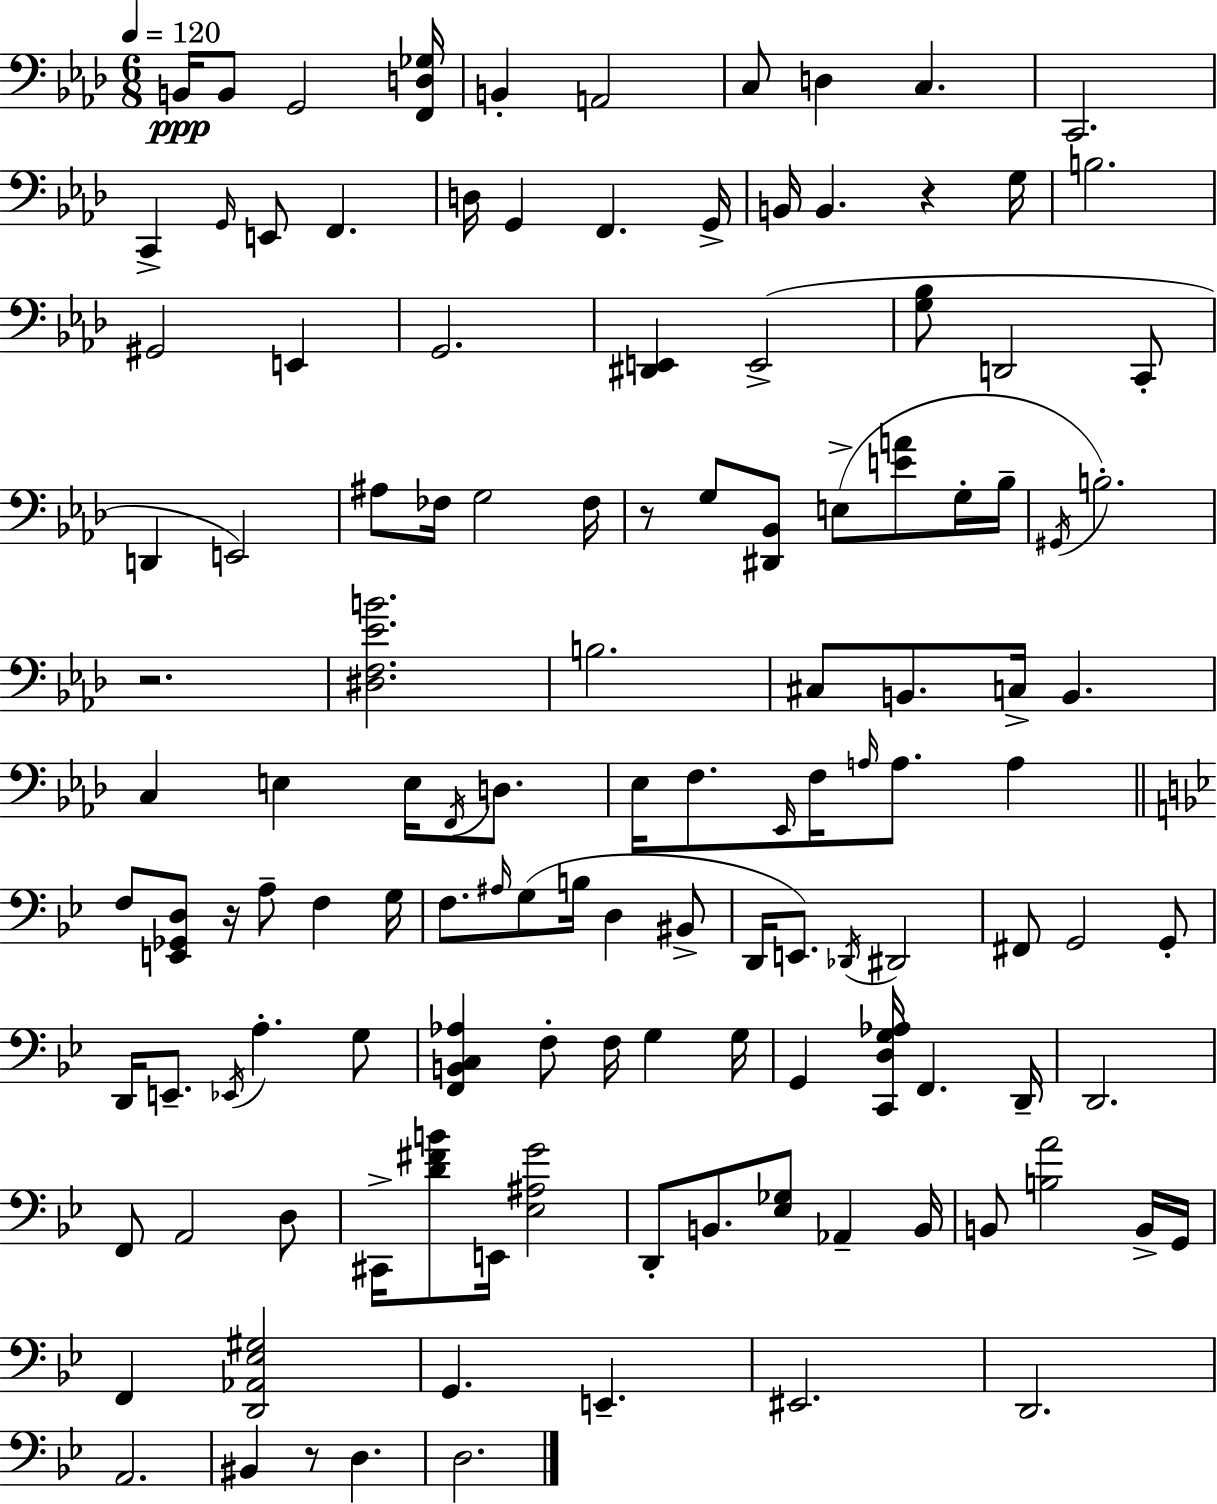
B2/s B2/e G2/h [F2,D3,Gb3]/s B2/q A2/h C3/e D3/q C3/q. C2/h. C2/q {G2/s} E2/e F2/q. D3/s G2/q F2/q. G2/s B2/s B2/q. R/q G3/s B3/h. G#2/h E2/q G2/h. [D#2,E2]/q E2/h [G3,Bb3]/e D2/h C2/e D2/q E2/h A#3/e Fb3/s G3/h Fb3/s R/e G3/e [D#2,Bb2]/e E3/e [E4,A4]/e G3/s Bb3/s {G#2/s} B3/h. R/h. [D#3,F3,Eb4,B4]/h. B3/h. C#3/e B2/e. C3/s B2/q. C3/q E3/q E3/s {F2/s} D3/e. Eb3/s F3/e. {Eb2/s} F3/s {A3/s} A3/e. A3/q F3/e [E2,Gb2,D3]/e R/s A3/e F3/q G3/s F3/e. {A#3/s} G3/e B3/s D3/q B#2/e D2/s E2/e. {Db2/s} D#2/h F#2/e G2/h G2/e D2/s E2/e. {Eb2/s} A3/q. G3/e [F2,B2,C3,Ab3]/q F3/e F3/s G3/q G3/s G2/q [C2,D3,G3,Ab3]/s F2/q. D2/s D2/h. F2/e A2/h D3/e C#2/s [D4,F#4,B4]/e E2/s [Eb3,A#3,G4]/h D2/e B2/e. [Eb3,Gb3]/e Ab2/q B2/s B2/e [B3,A4]/h B2/s G2/s F2/q [D2,Ab2,Eb3,G#3]/h G2/q. E2/q. E#2/h. D2/h. A2/h. B#2/q R/e D3/q. D3/h.